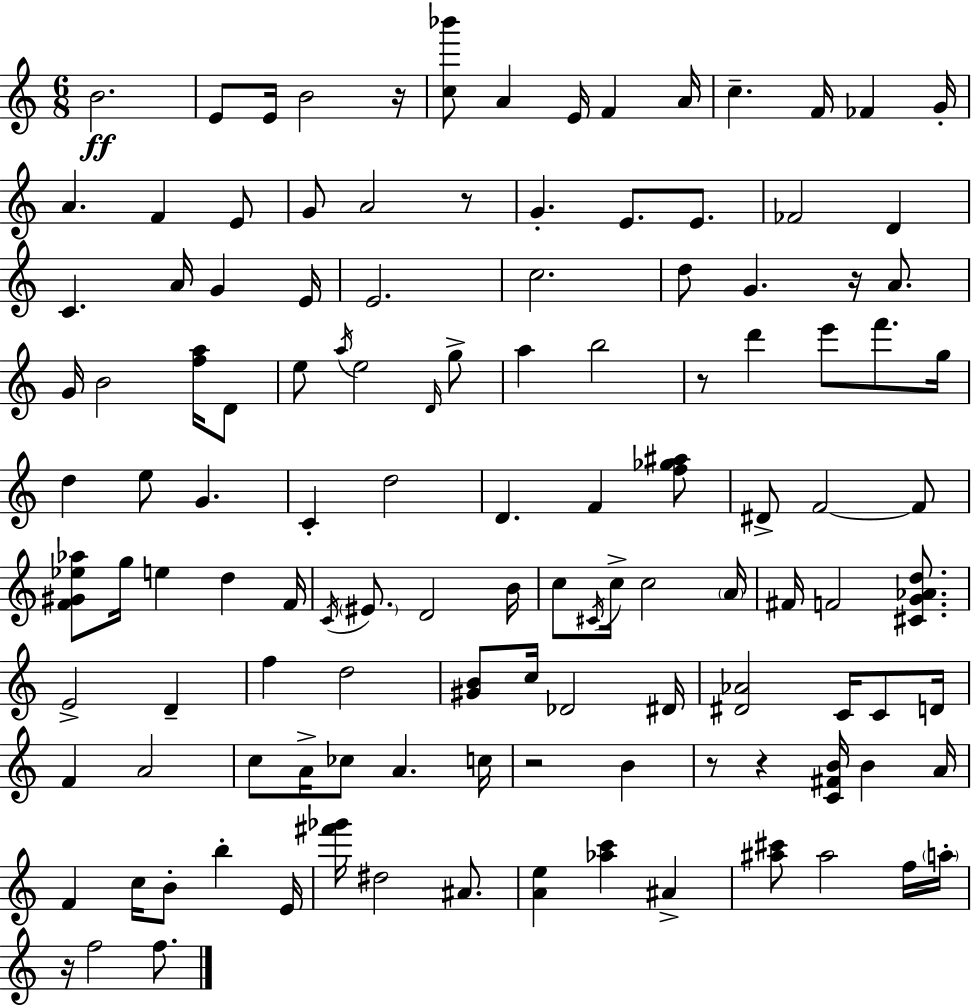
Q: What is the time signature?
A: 6/8